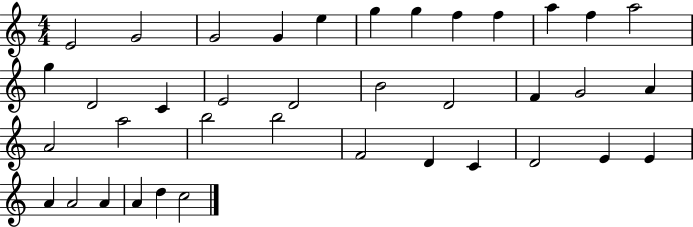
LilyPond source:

{
  \clef treble
  \numericTimeSignature
  \time 4/4
  \key c \major
  e'2 g'2 | g'2 g'4 e''4 | g''4 g''4 f''4 f''4 | a''4 f''4 a''2 | \break g''4 d'2 c'4 | e'2 d'2 | b'2 d'2 | f'4 g'2 a'4 | \break a'2 a''2 | b''2 b''2 | f'2 d'4 c'4 | d'2 e'4 e'4 | \break a'4 a'2 a'4 | a'4 d''4 c''2 | \bar "|."
}